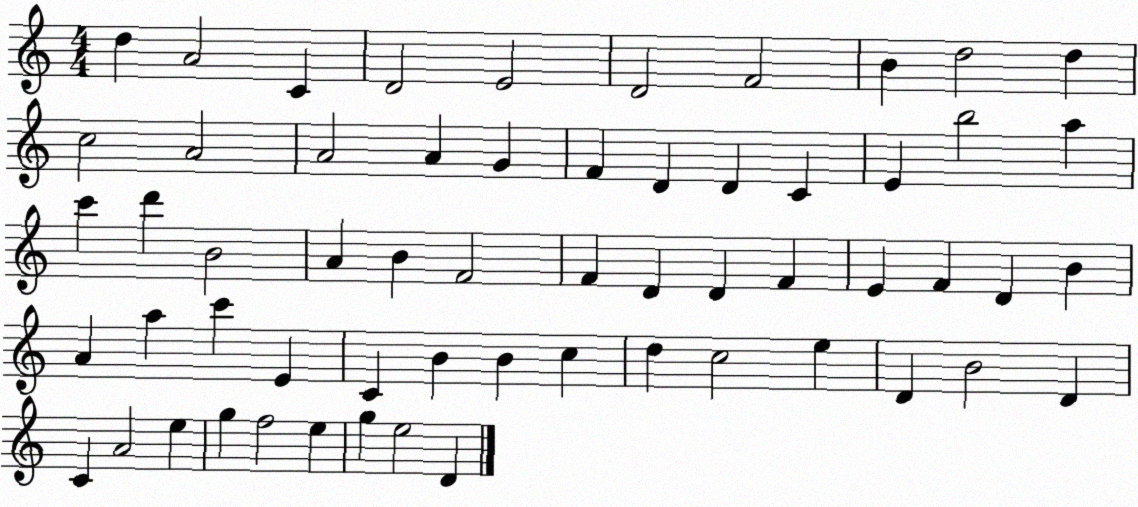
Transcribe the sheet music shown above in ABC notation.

X:1
T:
M:4/4
L:1/8
K:C
d2 A4 C2 | D4 E4 | D4 F4 | B2 d4 d2 |
c4 A4 | A4 A2 G2 | F2 D2 D2 C2 | E2 b4 a2 |
c'2 d'2 B4 | A2 B2 F4 | F2 D2 D2 F2 | E2 F2 D2 B2 |
A2 a2 c'2 E2 | C2 B2 B2 c2 | d2 c4 e2 | D2 B4 D2 |
C2 A4 e2 | g2 f4 e2 | g2 e4 D2 |]